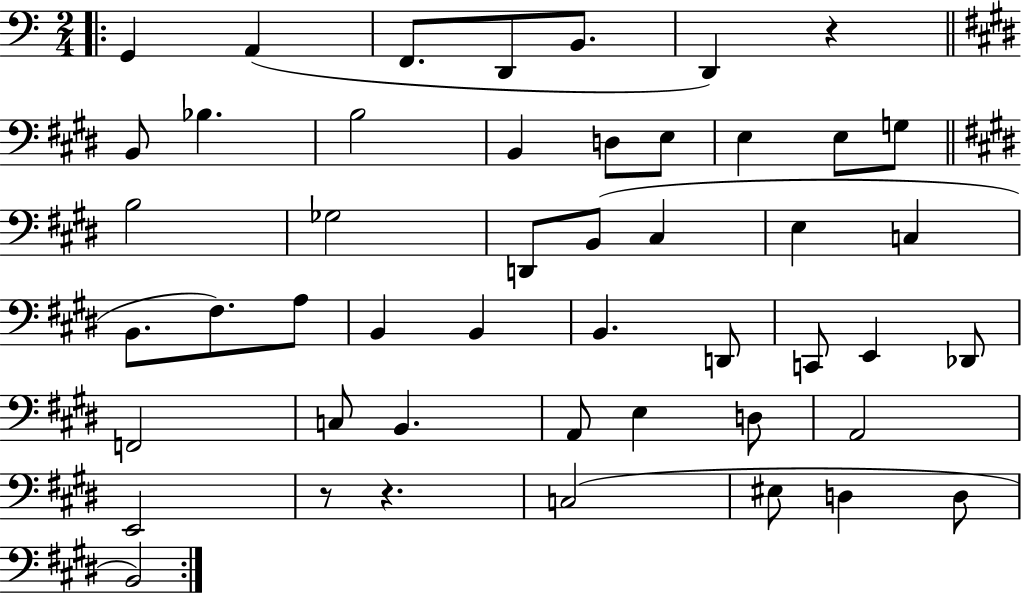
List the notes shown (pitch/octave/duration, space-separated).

G2/q A2/q F2/e. D2/e B2/e. D2/q R/q B2/e Bb3/q. B3/h B2/q D3/e E3/e E3/q E3/e G3/e B3/h Gb3/h D2/e B2/e C#3/q E3/q C3/q B2/e. F#3/e. A3/e B2/q B2/q B2/q. D2/e C2/e E2/q Db2/e F2/h C3/e B2/q. A2/e E3/q D3/e A2/h E2/h R/e R/q. C3/h E#3/e D3/q D3/e B2/h